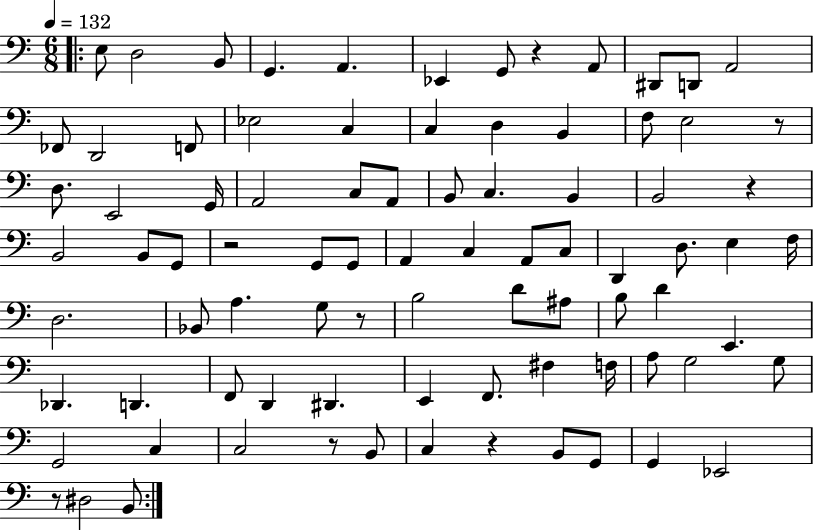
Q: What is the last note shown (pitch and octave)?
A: B2